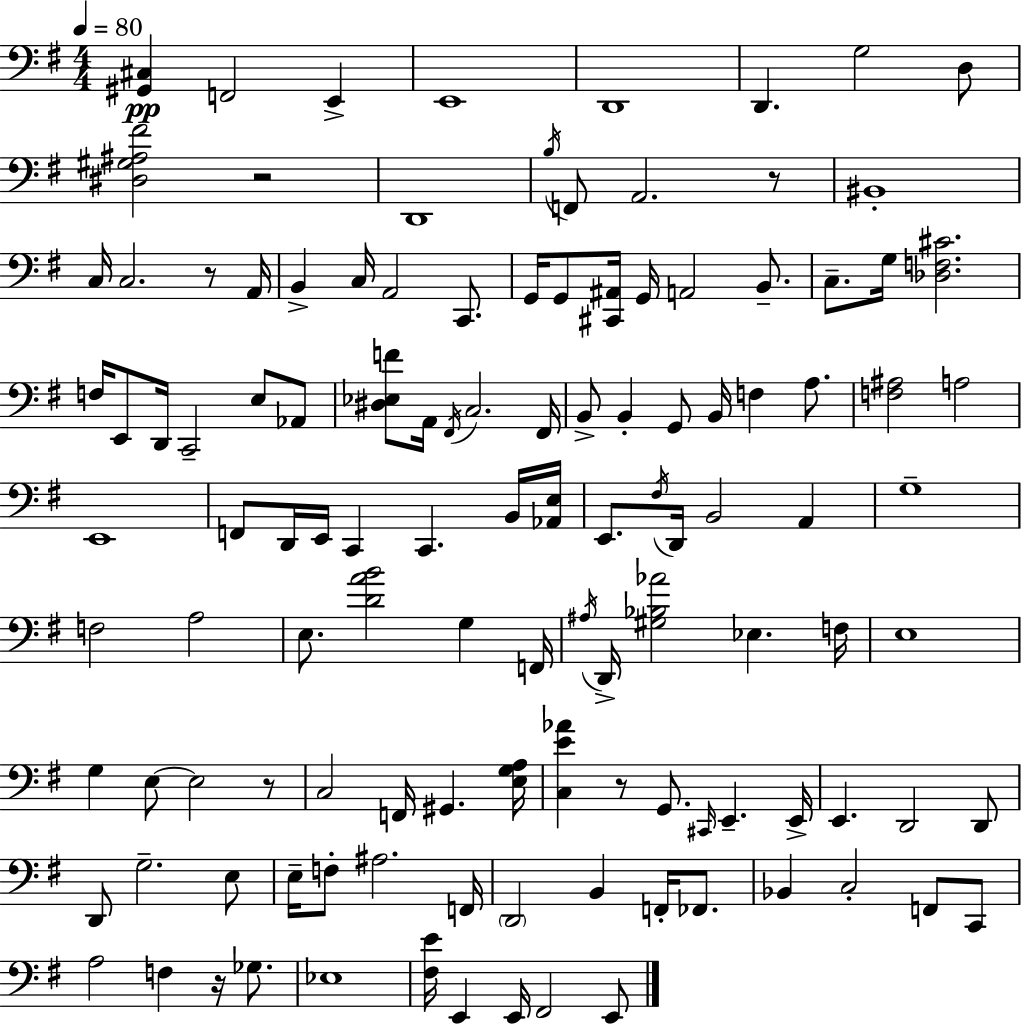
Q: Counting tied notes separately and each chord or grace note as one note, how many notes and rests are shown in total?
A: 120